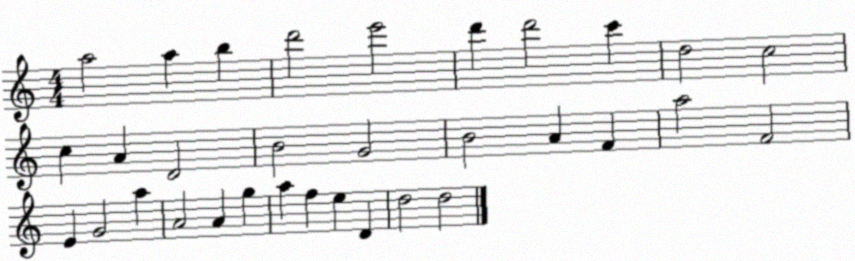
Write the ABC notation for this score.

X:1
T:
M:4/4
L:1/8
K:C
a4 a2 b2 | d'4 e'4 | d'2 d'4 c'2 | d4 c4 |
c2 A2 D4 | B4 G4 | B4 A2 F2 | a4 F4 |
E2 G4 a2 | A4 A2 g2 | a2 f2 e2 D2 | d4 d4 |]